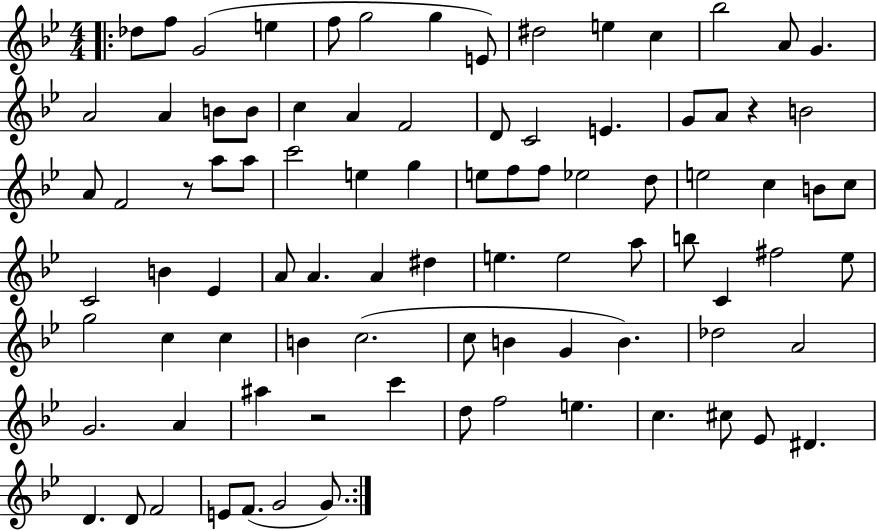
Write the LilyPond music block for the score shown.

{
  \clef treble
  \numericTimeSignature
  \time 4/4
  \key bes \major
  \repeat volta 2 { \bar ".|:" des''8 f''8 g'2( e''4 | f''8 g''2 g''4 e'8) | dis''2 e''4 c''4 | bes''2 a'8 g'4. | \break a'2 a'4 b'8 b'8 | c''4 a'4 f'2 | d'8 c'2 e'4. | g'8 a'8 r4 b'2 | \break a'8 f'2 r8 a''8 a''8 | c'''2 e''4 g''4 | e''8 f''8 f''8 ees''2 d''8 | e''2 c''4 b'8 c''8 | \break c'2 b'4 ees'4 | a'8 a'4. a'4 dis''4 | e''4. e''2 a''8 | b''8 c'4 fis''2 ees''8 | \break g''2 c''4 c''4 | b'4 c''2.( | c''8 b'4 g'4 b'4.) | des''2 a'2 | \break g'2. a'4 | ais''4 r2 c'''4 | d''8 f''2 e''4. | c''4. cis''8 ees'8 dis'4. | \break d'4. d'8 f'2 | e'8 f'8.( g'2 g'8.) | }
}